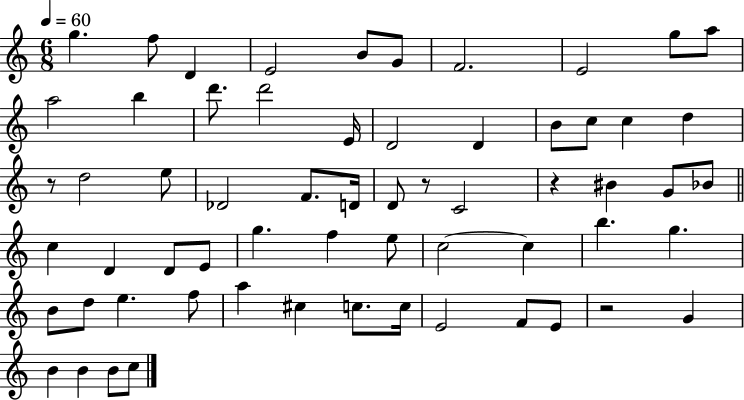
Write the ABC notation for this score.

X:1
T:
M:6/8
L:1/8
Q:1/4=60
K:C
g3 f D2 | E4 B G | F6 | E4 g a |
a4 b2 | d'3/2 d'4 E/2 | D4 D2 | B c c2 d2 |
z d4 e | _D4 F3/2 =D/2 | D z C4 | z2 ^B2 G _B ||
K:C
c2 D2 D E | g3 f2 e | c4- c2 | b3 g3 |
B d e3 f | a2 ^c2 =c3/2 =c/2 | E4 F E | z4 G2 |
B2 B2 B c |]